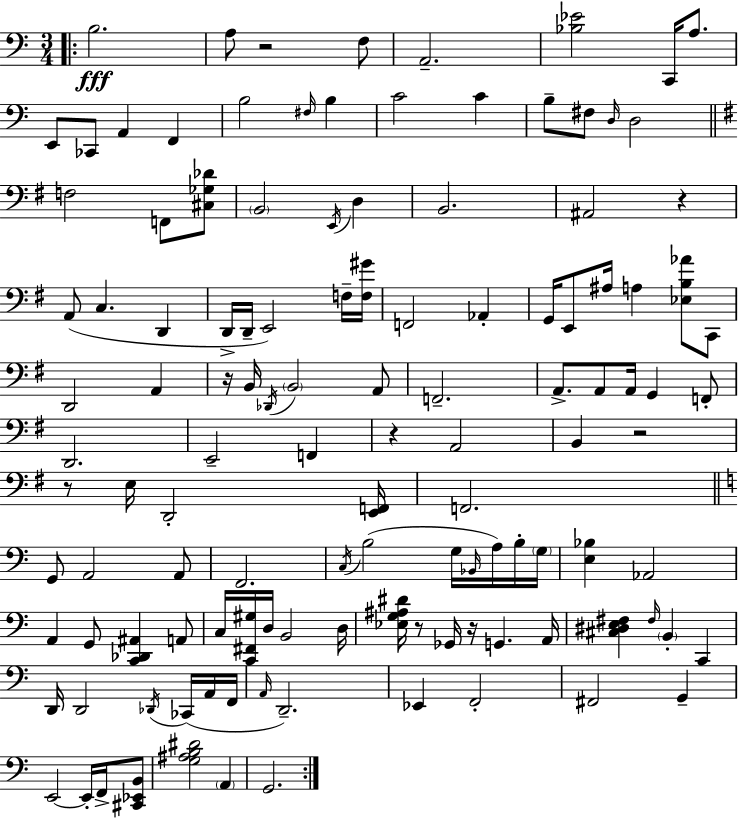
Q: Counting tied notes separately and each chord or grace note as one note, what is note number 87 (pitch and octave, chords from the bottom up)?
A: D3